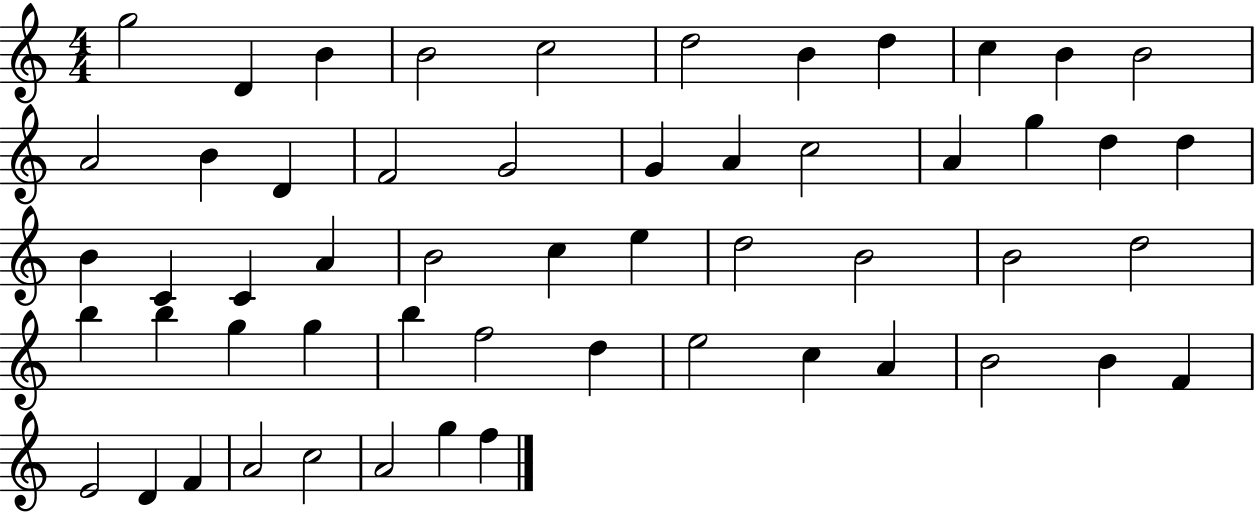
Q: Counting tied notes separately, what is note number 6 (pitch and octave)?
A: D5